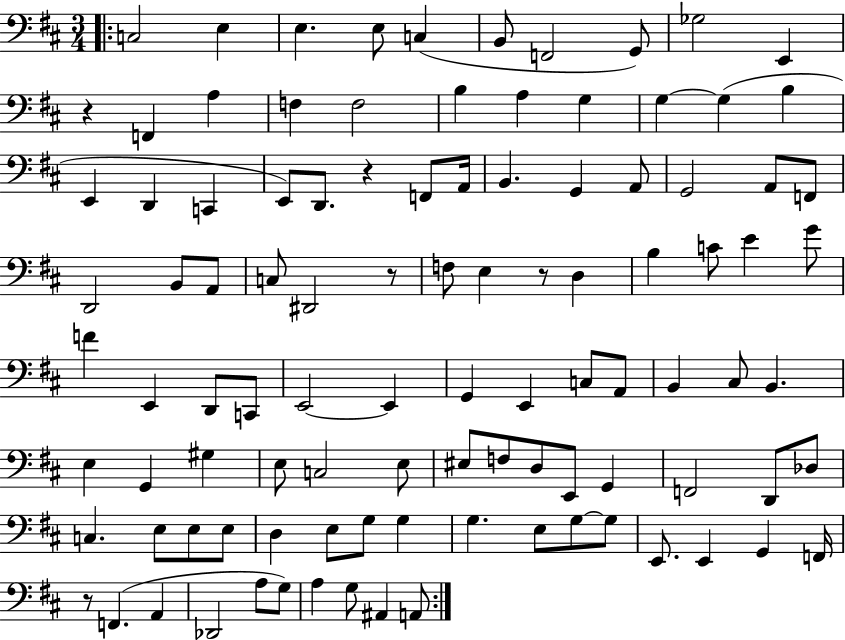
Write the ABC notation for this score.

X:1
T:
M:3/4
L:1/8
K:D clef=bass
|: =C,4 E,2 | E,3 E, (=C,2 | B,, =F,,4 G,,) | _G,4 E,,2 |
z2 =F,,2 A,2 | =F,2 =F,4 | B,2 A,2 G,2 | G,2- (G,2 B,2 |
E,,2 D,,2 =C,,2 | E,,) D,,3/2 z2 =F,, A,,/2 | B,,3 G,,2 A,, | G,,4 A,, =F,, |
D,,4 B,, A,, | =C, ^D,,4 z | =F, E,2 z D,2 | B,2 =C E2 G |
=F2 E,,2 D,, =C,, | E,,4- E,,2 | G,,2 E,,2 =C, A,, | B,,2 C, B,,3 |
E,2 G,,2 ^G,2 | E, =C,4 E, | ^E, =F, D, =E,, G,,2 | =F,,4 D,, _D, |
=C,3 E, E, E, | D,2 E, G, G,2 | G,3 E, G,- G, | E,,3/2 E,,2 G,,2 =F,,/2 |
z (=F,,3 A,,2 | _D,,4 A, G,) | A,2 G, ^A,,2 =A,, :|